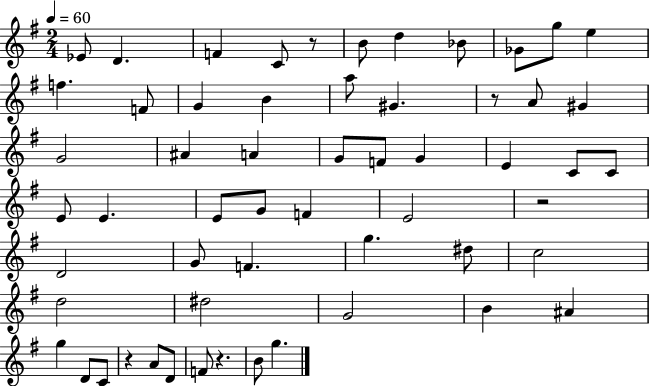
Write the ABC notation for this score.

X:1
T:
M:2/4
L:1/8
Q:1/4=60
K:G
_E D3 | =F2 C z | B d2 _B | _G =g e2 |
=f3 =F | G2 B2 | a ^G3 | z A ^G2 |
G4 | ^A2 =A2 | G =F G2 | E2 C C |
E E3 | E G =F2 | E4 | z4 |
D4 | G =F3 | g3 ^d | c4 |
d4 | ^d4 | G4 | B2 ^A2 |
g2 D C | z2 A D | =F z3 | B g3 |]